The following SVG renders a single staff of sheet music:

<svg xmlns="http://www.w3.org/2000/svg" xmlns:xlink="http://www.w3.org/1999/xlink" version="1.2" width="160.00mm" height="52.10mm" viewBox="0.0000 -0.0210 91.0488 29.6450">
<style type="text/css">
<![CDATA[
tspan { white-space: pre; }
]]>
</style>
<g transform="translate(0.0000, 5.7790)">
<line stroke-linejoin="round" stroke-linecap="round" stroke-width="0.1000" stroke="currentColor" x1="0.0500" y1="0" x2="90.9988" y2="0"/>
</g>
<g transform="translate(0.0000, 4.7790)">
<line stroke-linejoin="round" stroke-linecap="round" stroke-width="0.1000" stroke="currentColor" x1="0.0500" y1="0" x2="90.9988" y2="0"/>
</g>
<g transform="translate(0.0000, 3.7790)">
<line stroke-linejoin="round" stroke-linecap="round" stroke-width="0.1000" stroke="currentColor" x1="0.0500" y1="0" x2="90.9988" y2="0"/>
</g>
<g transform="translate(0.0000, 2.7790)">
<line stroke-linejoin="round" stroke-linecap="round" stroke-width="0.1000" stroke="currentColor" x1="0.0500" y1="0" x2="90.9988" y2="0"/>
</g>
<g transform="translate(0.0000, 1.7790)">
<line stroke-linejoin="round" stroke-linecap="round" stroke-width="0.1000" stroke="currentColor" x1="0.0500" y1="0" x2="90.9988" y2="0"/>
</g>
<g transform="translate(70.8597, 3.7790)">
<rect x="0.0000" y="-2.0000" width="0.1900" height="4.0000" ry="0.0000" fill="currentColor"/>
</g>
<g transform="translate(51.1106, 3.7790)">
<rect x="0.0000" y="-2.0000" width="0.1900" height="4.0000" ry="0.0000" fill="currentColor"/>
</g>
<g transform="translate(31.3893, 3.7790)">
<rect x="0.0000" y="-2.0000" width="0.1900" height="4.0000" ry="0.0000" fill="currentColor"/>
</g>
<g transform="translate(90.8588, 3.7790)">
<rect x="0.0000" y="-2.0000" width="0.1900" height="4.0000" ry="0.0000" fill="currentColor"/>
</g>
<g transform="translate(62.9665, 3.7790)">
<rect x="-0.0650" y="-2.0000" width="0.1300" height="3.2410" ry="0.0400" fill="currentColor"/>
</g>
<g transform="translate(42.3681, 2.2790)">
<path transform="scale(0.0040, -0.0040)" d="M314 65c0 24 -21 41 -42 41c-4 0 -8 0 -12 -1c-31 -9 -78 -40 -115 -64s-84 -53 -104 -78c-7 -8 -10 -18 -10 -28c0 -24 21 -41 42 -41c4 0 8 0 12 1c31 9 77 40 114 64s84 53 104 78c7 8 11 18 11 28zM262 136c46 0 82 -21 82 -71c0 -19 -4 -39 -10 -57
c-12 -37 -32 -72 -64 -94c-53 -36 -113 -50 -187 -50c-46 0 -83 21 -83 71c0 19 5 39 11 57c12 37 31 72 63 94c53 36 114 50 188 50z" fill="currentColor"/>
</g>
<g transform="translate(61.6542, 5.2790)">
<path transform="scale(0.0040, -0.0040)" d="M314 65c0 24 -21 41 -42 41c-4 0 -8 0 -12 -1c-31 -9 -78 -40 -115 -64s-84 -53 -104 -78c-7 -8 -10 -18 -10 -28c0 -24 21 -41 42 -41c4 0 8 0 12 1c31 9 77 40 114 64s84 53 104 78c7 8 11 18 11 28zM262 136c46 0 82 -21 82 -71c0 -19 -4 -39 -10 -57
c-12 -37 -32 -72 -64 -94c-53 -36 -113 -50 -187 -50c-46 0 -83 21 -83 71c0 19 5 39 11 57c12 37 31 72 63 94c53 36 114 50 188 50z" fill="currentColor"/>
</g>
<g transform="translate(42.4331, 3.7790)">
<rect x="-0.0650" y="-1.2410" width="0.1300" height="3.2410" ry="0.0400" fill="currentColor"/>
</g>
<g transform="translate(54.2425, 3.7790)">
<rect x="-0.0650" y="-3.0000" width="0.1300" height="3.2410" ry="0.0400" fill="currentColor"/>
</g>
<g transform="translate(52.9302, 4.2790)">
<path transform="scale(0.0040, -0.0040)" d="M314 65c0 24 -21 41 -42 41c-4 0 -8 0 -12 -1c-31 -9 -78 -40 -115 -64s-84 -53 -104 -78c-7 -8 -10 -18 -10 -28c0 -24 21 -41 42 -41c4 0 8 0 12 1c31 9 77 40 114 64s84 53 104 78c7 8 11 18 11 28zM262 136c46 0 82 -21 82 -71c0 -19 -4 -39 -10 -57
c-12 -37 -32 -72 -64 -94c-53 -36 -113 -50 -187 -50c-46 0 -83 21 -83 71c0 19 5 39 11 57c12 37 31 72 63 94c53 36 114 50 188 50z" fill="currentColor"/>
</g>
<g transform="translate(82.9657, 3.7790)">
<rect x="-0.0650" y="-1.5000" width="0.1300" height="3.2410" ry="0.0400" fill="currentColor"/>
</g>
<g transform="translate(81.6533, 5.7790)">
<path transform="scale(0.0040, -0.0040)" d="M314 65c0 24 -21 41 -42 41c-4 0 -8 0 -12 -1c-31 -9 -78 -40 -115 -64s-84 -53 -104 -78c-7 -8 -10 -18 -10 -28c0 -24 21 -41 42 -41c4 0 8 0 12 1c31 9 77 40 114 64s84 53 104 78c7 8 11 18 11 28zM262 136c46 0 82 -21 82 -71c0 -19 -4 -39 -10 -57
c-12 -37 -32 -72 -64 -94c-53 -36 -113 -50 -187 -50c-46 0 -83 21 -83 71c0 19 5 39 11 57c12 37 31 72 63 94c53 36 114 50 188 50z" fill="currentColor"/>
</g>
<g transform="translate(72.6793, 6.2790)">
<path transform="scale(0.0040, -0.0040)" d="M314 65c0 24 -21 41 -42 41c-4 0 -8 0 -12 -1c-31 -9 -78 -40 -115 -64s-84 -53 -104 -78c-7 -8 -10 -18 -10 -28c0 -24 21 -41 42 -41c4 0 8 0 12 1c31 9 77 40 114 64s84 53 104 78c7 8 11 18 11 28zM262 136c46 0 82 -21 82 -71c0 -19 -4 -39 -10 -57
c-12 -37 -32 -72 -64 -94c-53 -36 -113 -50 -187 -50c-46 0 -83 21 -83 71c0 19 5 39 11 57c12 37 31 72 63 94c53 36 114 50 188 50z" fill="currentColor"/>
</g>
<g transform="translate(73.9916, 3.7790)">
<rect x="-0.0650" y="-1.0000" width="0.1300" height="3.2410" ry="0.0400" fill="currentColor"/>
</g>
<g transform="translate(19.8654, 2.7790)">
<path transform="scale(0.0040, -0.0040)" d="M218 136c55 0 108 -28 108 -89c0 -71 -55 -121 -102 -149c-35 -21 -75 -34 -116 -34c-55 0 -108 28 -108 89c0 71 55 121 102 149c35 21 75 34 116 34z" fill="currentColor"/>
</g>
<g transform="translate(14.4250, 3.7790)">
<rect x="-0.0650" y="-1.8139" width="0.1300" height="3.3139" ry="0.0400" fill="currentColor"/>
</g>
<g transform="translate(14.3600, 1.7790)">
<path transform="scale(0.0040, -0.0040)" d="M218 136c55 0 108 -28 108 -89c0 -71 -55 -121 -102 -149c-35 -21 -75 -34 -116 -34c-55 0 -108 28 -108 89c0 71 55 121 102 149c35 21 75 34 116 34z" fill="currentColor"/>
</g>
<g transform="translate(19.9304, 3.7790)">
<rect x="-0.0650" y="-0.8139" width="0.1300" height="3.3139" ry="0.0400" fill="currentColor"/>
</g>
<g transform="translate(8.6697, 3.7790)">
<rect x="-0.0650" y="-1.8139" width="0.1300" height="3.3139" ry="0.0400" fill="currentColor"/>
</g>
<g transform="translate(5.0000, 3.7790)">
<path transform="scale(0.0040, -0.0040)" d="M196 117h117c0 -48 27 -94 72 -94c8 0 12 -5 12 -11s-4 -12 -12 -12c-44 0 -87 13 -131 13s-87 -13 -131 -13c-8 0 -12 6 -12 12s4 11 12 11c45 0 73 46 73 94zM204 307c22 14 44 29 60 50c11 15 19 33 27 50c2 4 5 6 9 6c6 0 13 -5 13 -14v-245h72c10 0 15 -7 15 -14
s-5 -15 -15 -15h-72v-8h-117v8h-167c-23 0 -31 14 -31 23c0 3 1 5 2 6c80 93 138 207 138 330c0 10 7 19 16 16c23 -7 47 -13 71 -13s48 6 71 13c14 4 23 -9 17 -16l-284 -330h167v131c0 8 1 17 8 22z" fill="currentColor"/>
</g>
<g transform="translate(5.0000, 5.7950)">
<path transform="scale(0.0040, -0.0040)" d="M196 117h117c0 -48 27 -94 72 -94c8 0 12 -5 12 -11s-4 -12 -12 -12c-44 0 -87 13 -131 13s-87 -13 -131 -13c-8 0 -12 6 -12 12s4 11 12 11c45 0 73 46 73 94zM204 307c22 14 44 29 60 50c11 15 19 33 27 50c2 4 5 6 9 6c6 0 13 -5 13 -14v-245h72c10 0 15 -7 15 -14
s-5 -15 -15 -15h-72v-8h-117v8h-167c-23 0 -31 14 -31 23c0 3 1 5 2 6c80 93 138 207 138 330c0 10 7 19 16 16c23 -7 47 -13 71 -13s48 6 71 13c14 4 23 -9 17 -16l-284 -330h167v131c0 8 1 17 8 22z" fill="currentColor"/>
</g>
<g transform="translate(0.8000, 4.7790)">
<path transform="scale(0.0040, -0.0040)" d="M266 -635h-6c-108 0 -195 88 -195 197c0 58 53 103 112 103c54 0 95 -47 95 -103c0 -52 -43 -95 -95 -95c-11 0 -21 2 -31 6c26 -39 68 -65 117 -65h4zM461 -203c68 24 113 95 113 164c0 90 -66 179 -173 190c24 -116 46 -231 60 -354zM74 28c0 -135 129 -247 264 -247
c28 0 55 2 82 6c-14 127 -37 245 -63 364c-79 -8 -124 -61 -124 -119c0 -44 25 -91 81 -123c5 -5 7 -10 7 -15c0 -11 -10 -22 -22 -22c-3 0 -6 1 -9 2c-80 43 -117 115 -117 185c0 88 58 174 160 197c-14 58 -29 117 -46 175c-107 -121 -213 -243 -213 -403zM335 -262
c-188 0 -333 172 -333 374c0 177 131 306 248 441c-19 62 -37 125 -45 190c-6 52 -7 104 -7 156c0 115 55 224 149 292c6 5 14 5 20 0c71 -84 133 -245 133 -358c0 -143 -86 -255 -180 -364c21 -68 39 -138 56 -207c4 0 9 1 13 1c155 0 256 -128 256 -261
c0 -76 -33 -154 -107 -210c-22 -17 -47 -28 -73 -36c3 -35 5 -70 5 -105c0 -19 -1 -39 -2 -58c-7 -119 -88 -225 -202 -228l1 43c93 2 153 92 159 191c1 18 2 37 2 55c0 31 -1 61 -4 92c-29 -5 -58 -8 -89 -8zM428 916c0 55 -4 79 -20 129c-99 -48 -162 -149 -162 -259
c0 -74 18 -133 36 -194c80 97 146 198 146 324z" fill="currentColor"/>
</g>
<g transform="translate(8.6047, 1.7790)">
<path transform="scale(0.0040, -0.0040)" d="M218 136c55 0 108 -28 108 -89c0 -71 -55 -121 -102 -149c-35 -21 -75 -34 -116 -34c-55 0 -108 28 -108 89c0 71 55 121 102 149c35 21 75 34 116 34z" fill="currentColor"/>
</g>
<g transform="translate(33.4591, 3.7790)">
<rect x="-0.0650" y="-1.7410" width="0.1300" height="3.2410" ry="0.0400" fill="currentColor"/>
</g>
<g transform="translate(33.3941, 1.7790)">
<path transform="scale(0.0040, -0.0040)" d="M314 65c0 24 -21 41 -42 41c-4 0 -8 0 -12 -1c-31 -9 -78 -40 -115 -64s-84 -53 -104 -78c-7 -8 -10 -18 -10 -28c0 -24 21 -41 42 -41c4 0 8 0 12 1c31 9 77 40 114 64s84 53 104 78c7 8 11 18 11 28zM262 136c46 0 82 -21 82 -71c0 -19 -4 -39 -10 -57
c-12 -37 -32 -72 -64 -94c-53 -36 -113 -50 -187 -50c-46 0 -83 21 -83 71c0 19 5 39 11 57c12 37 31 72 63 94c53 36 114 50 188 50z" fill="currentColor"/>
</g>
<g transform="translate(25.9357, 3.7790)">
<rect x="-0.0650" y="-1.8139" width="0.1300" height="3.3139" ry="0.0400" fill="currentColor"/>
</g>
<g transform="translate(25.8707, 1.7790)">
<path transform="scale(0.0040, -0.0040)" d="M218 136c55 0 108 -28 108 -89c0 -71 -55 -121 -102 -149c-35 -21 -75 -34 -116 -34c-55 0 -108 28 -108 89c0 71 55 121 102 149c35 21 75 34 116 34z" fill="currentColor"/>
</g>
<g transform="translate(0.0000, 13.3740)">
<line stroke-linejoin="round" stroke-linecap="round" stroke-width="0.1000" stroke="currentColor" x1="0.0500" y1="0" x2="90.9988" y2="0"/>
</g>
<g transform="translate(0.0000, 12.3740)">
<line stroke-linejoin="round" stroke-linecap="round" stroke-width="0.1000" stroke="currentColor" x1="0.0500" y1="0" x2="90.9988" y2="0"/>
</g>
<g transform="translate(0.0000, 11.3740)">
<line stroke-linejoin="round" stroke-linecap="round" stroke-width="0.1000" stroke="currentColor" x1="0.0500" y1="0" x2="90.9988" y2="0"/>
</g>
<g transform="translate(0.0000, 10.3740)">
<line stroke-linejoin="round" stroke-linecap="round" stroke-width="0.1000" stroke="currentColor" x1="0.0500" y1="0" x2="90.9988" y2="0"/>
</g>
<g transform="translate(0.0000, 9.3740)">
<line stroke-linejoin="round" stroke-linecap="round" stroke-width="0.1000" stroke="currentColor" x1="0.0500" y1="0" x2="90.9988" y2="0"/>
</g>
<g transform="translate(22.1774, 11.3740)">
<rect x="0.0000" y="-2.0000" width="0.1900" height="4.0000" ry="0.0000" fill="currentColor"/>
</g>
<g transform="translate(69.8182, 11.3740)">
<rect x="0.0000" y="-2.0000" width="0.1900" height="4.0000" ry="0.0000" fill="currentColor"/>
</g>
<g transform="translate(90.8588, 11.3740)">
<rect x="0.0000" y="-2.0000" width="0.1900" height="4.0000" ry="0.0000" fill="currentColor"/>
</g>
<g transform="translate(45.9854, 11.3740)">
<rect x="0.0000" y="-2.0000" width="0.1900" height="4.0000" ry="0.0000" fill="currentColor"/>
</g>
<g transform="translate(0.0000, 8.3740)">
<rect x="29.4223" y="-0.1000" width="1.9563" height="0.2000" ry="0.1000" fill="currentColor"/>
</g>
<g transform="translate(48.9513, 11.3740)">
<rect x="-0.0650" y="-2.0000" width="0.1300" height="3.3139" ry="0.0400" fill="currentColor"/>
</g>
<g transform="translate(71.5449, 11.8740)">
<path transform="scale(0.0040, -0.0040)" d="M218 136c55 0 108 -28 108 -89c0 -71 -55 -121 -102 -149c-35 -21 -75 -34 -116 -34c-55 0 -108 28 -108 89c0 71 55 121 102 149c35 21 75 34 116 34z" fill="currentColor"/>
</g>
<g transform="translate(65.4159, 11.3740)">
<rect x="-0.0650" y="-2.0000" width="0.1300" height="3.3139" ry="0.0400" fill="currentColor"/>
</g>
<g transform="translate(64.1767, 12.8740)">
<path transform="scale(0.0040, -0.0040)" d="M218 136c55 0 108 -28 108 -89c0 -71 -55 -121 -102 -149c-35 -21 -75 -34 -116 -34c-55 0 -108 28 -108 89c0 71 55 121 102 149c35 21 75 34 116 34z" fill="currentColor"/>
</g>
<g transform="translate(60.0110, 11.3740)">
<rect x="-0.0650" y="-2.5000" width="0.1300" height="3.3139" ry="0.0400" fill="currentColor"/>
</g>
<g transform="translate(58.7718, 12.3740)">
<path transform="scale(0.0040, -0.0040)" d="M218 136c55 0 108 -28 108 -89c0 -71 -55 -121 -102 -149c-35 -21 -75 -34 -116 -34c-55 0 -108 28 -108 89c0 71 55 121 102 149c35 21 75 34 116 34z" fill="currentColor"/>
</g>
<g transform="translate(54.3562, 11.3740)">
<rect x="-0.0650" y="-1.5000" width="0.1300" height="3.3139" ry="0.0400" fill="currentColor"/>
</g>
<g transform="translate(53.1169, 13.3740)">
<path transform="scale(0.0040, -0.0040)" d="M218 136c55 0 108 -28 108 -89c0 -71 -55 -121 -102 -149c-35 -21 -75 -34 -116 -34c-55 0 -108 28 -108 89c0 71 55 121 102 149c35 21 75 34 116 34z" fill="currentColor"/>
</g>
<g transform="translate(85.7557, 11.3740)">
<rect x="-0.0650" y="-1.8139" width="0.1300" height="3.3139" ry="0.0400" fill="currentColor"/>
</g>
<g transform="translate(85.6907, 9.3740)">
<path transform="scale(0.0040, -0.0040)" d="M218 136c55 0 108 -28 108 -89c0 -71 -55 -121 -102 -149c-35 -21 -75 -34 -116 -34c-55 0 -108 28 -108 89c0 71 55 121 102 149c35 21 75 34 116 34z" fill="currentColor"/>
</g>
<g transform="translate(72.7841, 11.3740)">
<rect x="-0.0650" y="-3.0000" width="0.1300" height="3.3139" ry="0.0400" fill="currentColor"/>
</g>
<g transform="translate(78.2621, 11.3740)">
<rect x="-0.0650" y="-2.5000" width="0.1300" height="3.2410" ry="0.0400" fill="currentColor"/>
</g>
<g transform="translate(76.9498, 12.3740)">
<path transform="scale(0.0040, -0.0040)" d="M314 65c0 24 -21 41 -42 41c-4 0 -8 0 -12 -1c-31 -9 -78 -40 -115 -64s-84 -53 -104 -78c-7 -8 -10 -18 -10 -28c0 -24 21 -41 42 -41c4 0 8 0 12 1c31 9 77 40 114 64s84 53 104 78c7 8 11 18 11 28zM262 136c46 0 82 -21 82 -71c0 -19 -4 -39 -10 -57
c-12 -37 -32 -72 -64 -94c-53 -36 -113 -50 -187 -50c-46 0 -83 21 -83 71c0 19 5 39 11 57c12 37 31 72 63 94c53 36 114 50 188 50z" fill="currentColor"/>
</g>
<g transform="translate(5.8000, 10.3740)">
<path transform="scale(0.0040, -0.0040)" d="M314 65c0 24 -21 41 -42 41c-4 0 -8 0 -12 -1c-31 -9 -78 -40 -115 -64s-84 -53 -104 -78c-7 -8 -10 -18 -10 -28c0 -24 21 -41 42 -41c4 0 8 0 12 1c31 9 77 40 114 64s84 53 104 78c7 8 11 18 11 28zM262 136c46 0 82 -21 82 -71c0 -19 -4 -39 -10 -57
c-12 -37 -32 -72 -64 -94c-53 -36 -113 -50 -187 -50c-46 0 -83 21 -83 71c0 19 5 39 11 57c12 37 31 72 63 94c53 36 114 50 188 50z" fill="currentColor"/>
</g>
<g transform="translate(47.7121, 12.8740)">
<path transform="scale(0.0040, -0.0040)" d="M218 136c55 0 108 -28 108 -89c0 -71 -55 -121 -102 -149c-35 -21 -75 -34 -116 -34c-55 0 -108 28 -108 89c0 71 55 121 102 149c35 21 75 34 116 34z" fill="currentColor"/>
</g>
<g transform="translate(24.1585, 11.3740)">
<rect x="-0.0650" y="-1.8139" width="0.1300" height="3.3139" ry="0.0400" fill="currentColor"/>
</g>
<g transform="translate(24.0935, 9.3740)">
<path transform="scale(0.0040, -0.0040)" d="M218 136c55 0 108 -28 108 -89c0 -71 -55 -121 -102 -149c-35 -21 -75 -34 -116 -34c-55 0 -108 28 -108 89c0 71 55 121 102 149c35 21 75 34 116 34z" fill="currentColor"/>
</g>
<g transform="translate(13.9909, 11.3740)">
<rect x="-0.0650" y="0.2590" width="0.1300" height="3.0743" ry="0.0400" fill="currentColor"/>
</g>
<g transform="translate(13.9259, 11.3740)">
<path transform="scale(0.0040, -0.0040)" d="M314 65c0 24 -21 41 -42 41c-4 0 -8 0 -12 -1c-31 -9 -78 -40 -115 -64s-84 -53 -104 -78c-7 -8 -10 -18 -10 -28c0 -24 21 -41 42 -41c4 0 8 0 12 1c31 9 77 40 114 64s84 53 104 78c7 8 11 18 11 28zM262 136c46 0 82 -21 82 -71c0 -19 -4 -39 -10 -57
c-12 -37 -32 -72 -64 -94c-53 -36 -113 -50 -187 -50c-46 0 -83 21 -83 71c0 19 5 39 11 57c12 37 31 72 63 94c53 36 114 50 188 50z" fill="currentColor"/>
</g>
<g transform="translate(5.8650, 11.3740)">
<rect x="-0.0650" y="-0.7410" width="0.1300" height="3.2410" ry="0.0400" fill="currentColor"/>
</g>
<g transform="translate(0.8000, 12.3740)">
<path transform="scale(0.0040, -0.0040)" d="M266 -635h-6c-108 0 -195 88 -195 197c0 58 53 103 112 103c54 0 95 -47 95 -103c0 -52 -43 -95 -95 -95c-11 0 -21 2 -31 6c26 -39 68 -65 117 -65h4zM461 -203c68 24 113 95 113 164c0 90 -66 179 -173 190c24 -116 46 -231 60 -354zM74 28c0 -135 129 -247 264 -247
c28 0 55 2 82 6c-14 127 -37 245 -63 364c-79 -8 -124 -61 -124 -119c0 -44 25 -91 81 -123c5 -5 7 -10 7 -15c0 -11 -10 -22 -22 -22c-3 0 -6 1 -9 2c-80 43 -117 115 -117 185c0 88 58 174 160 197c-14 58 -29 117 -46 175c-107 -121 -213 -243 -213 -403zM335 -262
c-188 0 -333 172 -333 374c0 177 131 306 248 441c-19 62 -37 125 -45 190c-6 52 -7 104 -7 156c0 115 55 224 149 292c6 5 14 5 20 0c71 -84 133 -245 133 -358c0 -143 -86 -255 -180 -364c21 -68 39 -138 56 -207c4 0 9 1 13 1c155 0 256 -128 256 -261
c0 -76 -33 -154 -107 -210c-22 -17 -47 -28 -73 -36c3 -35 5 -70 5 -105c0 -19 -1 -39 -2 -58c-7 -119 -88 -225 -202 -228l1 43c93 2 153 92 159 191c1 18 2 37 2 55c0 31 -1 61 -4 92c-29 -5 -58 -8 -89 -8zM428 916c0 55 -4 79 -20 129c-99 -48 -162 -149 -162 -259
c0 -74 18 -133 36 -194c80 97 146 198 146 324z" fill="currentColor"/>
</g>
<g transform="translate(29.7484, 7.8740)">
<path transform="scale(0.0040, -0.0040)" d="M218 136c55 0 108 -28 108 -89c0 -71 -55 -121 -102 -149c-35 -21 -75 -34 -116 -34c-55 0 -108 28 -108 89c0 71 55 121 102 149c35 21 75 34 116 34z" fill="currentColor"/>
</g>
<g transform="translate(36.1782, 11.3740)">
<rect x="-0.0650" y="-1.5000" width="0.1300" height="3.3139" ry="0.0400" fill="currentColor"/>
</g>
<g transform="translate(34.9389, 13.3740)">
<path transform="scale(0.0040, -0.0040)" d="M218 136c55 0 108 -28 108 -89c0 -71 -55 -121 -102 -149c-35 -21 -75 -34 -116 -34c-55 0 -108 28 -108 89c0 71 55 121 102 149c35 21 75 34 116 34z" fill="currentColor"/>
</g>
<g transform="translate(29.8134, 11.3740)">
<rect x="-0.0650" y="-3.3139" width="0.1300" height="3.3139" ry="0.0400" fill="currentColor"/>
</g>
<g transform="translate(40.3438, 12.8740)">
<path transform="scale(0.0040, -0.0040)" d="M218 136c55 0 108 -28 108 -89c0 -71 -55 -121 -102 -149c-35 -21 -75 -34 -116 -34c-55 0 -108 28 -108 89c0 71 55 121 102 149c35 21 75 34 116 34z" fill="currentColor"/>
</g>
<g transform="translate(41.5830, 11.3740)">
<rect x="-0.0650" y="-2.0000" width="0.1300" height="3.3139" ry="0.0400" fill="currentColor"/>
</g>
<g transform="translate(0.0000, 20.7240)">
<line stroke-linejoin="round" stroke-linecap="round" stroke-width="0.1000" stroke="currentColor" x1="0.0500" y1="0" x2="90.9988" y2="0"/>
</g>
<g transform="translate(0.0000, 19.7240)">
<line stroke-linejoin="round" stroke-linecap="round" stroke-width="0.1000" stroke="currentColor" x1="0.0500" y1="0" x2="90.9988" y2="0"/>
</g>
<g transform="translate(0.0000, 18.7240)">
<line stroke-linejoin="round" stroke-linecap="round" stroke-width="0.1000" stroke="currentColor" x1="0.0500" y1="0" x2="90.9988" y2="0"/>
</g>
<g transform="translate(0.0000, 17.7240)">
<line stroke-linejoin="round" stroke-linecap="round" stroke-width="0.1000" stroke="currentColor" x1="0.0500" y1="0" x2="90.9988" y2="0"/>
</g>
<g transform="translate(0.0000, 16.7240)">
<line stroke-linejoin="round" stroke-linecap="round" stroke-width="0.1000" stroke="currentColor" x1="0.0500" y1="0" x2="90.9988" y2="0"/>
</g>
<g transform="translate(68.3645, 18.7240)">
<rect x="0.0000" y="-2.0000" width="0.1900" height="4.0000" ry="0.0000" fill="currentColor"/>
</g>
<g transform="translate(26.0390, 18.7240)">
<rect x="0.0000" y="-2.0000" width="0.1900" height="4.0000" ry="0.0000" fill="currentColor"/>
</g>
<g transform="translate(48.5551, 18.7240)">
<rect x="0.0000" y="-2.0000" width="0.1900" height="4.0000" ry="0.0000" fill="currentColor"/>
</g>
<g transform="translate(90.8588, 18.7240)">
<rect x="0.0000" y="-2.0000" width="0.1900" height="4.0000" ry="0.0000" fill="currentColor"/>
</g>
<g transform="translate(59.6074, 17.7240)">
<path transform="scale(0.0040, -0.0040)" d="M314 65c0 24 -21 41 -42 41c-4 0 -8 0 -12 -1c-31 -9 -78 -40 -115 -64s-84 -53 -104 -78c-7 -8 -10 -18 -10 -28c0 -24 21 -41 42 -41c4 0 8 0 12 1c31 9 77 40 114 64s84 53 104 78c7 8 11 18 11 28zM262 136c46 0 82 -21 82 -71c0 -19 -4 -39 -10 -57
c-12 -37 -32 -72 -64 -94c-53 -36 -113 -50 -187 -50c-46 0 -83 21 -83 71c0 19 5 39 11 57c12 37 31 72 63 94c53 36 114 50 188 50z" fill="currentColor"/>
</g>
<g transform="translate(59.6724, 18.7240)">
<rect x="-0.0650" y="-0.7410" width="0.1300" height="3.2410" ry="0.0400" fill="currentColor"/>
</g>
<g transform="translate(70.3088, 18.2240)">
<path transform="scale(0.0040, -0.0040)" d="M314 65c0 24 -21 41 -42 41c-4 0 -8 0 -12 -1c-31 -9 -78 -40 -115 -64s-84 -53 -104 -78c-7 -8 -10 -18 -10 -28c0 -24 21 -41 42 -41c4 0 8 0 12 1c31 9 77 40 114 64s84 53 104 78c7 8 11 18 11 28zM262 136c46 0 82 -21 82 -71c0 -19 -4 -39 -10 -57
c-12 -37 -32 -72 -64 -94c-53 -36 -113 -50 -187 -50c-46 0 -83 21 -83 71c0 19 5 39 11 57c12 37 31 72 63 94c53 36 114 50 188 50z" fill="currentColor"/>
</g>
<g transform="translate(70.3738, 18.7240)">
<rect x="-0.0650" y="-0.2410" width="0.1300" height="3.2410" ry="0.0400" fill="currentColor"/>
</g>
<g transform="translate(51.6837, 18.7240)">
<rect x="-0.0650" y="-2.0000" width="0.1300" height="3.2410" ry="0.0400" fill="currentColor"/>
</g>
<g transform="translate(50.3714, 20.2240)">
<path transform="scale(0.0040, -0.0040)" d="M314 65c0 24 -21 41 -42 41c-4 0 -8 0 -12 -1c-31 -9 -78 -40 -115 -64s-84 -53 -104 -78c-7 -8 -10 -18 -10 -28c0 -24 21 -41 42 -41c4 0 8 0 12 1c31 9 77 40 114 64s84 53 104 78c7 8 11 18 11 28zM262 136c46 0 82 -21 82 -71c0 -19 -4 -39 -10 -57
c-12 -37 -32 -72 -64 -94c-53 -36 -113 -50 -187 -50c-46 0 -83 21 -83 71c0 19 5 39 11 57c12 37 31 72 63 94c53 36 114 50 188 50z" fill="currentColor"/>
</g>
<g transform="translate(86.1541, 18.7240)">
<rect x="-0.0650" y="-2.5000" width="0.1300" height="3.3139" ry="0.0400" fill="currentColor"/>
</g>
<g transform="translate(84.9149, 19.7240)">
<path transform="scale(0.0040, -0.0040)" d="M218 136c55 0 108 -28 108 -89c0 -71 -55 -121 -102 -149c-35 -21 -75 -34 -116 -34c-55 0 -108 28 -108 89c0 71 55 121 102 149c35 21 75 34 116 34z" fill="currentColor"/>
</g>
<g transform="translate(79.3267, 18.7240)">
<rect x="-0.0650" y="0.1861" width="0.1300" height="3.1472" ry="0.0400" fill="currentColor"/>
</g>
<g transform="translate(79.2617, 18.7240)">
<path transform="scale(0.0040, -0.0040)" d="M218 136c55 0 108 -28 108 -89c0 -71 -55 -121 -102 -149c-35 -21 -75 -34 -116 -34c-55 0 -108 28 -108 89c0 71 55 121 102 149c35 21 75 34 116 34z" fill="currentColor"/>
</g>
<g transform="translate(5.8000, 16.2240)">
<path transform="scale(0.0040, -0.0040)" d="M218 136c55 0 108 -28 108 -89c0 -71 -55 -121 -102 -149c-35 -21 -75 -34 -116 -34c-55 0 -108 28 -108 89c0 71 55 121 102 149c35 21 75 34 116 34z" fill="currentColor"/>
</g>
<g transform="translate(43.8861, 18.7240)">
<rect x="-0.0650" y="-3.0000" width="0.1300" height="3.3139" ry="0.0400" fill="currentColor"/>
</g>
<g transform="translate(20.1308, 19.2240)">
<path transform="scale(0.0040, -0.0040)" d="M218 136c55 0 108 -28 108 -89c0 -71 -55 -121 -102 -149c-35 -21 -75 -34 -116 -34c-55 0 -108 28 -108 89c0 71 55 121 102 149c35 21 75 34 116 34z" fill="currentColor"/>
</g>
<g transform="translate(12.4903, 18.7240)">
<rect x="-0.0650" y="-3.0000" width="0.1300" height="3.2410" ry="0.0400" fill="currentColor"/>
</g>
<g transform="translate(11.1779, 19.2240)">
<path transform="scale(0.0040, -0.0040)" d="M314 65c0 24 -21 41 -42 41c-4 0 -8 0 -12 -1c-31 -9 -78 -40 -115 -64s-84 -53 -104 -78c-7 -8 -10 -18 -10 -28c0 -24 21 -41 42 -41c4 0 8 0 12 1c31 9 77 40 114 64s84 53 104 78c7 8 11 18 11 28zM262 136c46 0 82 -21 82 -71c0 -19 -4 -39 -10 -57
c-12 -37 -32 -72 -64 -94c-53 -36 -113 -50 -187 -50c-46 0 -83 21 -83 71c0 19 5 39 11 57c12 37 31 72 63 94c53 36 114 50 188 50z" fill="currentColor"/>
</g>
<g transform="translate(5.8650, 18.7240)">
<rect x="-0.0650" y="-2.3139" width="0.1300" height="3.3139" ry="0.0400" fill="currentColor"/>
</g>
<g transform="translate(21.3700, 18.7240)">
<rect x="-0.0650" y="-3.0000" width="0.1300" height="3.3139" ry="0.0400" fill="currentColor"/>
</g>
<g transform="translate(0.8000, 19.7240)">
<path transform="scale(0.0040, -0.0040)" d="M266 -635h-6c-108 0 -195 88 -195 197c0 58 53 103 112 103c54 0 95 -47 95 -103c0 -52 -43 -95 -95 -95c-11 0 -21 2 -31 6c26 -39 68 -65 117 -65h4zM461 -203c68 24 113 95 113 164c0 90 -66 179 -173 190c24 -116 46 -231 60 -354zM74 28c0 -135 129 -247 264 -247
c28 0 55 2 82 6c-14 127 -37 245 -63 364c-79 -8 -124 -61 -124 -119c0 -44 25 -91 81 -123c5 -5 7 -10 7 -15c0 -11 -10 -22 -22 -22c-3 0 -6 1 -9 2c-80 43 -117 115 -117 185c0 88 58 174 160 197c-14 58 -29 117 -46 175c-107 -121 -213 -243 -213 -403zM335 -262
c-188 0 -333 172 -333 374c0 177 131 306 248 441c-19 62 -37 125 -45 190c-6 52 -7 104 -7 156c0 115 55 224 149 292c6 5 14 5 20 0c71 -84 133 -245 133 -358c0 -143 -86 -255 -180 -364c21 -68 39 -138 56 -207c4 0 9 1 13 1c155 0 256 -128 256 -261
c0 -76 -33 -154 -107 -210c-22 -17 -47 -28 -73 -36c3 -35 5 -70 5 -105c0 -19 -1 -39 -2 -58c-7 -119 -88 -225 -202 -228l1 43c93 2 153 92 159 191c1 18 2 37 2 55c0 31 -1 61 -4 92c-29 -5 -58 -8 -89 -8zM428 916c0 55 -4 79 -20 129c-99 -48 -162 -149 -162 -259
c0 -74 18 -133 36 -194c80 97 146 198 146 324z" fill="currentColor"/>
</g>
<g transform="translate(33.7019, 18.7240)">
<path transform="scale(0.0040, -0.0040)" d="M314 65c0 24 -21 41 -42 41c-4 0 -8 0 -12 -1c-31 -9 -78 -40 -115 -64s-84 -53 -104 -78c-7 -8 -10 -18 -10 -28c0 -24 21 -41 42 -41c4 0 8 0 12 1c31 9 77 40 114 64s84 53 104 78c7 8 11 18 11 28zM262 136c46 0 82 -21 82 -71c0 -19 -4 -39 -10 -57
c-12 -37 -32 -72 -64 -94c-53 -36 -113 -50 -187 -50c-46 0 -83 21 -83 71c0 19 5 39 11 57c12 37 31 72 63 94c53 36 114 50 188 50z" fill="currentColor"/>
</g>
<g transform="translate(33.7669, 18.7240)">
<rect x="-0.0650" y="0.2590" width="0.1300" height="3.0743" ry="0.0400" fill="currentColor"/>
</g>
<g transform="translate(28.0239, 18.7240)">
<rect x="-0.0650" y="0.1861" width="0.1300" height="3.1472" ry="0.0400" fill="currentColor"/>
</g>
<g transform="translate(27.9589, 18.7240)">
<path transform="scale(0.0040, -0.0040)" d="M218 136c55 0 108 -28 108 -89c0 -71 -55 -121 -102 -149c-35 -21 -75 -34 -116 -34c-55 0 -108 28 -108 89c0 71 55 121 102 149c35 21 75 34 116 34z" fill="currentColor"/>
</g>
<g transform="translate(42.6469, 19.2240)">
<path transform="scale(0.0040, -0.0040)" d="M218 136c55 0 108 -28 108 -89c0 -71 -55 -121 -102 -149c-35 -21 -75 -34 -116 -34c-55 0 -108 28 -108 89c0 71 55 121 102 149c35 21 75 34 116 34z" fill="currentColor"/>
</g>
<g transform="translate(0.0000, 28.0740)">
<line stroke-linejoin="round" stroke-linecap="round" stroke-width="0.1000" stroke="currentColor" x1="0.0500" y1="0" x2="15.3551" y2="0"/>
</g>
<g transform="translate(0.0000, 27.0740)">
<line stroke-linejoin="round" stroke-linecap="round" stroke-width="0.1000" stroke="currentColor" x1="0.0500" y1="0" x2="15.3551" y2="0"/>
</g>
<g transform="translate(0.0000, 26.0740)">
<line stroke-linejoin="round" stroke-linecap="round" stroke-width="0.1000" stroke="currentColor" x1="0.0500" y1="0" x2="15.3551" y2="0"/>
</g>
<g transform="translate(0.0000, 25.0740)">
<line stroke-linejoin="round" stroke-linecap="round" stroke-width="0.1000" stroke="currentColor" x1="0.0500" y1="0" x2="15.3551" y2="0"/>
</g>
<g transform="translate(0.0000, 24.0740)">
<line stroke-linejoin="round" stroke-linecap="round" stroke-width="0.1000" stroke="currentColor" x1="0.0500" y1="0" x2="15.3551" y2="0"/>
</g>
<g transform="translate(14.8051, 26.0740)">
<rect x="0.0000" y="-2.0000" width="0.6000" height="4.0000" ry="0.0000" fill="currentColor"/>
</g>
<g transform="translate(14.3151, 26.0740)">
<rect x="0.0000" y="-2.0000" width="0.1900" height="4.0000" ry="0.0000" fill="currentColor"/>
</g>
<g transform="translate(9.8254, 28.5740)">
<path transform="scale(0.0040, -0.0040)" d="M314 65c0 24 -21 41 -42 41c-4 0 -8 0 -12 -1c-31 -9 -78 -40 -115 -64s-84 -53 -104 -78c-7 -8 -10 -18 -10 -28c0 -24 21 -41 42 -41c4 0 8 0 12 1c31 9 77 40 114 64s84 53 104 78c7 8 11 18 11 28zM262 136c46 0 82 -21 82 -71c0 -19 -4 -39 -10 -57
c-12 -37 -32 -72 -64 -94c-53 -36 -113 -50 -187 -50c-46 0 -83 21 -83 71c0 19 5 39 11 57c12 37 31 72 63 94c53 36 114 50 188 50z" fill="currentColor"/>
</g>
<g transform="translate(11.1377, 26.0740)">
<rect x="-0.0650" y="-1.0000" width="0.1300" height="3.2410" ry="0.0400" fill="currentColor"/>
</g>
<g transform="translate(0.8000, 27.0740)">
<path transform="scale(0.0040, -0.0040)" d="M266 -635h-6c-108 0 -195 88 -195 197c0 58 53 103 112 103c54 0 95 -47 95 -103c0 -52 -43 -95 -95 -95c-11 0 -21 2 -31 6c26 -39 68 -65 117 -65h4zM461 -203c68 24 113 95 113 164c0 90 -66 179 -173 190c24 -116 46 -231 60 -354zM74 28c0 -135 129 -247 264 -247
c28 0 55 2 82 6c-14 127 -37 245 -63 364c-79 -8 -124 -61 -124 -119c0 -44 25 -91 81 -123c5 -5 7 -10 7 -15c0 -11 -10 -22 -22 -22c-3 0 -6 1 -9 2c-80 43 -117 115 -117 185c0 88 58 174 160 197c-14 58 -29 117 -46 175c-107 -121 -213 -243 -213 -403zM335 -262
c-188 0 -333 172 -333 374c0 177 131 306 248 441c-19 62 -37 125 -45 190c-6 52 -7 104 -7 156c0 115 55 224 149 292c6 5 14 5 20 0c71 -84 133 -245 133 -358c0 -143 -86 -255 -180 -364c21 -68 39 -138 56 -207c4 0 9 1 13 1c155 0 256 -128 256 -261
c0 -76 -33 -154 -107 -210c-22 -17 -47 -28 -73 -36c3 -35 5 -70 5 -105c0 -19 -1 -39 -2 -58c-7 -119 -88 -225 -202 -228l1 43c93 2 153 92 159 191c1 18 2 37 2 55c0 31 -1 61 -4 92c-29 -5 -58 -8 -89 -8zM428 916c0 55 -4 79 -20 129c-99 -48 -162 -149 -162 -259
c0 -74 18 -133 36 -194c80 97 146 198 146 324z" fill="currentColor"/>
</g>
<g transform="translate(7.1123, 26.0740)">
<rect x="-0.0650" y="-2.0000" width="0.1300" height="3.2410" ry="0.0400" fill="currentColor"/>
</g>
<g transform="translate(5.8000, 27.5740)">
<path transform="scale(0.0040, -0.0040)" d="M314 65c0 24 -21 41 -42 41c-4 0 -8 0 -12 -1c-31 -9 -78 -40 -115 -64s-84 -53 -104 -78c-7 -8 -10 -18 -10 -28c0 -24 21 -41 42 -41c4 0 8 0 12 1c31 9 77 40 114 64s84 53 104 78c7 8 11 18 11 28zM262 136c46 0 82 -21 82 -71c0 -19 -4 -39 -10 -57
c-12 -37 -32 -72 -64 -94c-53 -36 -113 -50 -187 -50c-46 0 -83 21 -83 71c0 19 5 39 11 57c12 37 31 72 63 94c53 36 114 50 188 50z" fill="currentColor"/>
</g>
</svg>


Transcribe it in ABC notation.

X:1
T:
M:4/4
L:1/8
K:C
f2 f2 d2 f2 | f4 e4 | A4 F4 | D4 E4 |
d4 B4 | f2 b2 E2 F2 | F2 E2 G2 F2 | A2 G4 f2 |
g2 A4 A2 | B2 B4 A2 | F4 d4 | c4 B2 G2 |
F4 D4 |]